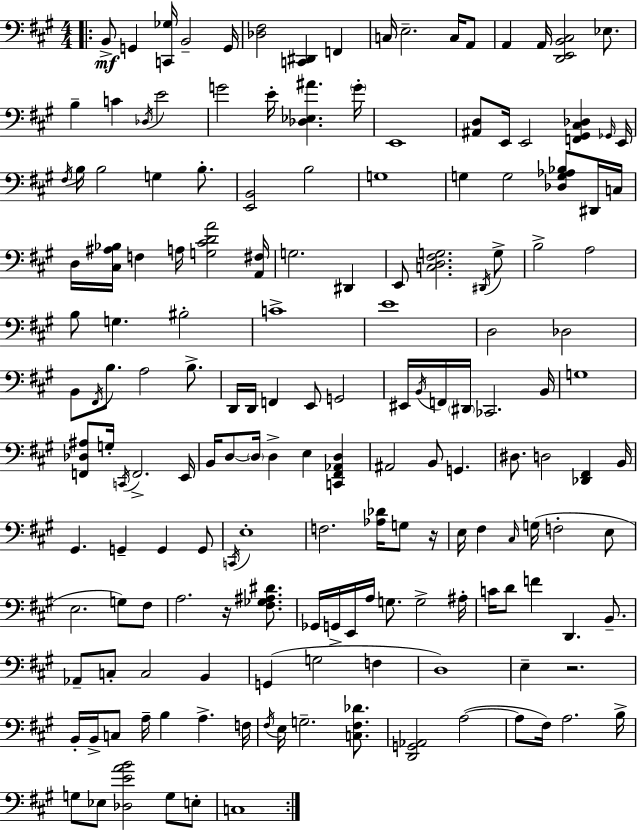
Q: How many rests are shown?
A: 3